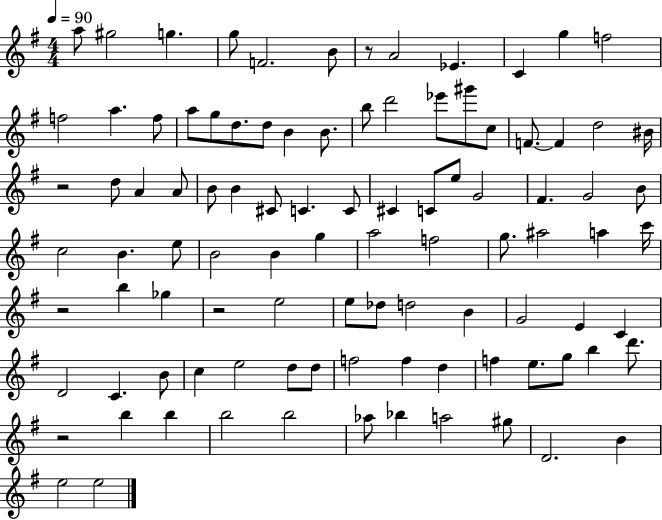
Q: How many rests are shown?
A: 5